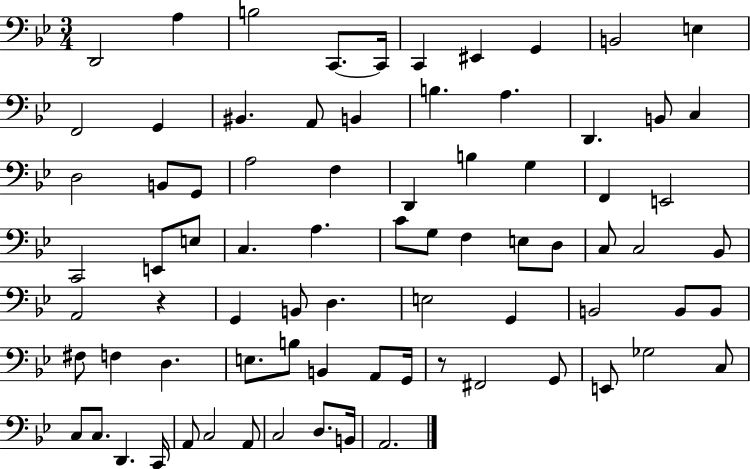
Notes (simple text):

D2/h A3/q B3/h C2/e. C2/s C2/q E#2/q G2/q B2/h E3/q F2/h G2/q B#2/q. A2/e B2/q B3/q. A3/q. D2/q. B2/e C3/q D3/h B2/e G2/e A3/h F3/q D2/q B3/q G3/q F2/q E2/h C2/h E2/e E3/e C3/q. A3/q. C4/e G3/e F3/q E3/e D3/e C3/e C3/h Bb2/e A2/h R/q G2/q B2/e D3/q. E3/h G2/q B2/h B2/e B2/e F#3/e F3/q D3/q. E3/e. B3/e B2/q A2/e G2/s R/e F#2/h G2/e E2/e Gb3/h C3/e C3/e C3/e. D2/q. C2/s A2/e C3/h A2/e C3/h D3/e. B2/s A2/h.